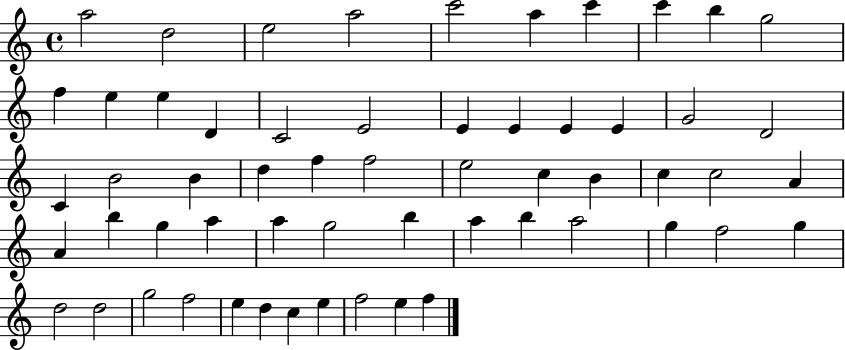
X:1
T:
M:C
L:1/8
K:C
a4 d4 | e4 a4 | c'4 a2 c'2 | c'2 b2 g4 |
f2 e2 e2 D2 | C4 E4 | E2 E2 E2 E2 | G4 D4 |
C2 B4 B2 | d2 f2 f4 | e4 c2 B2 | c2 c4 A2 |
A2 b2 g2 a2 | a2 g4 b2 | a2 b2 a4 | g2 f4 g2 |
d4 d4 | g4 f4 | e2 d2 c2 e2 | f4 e2 f2 |]